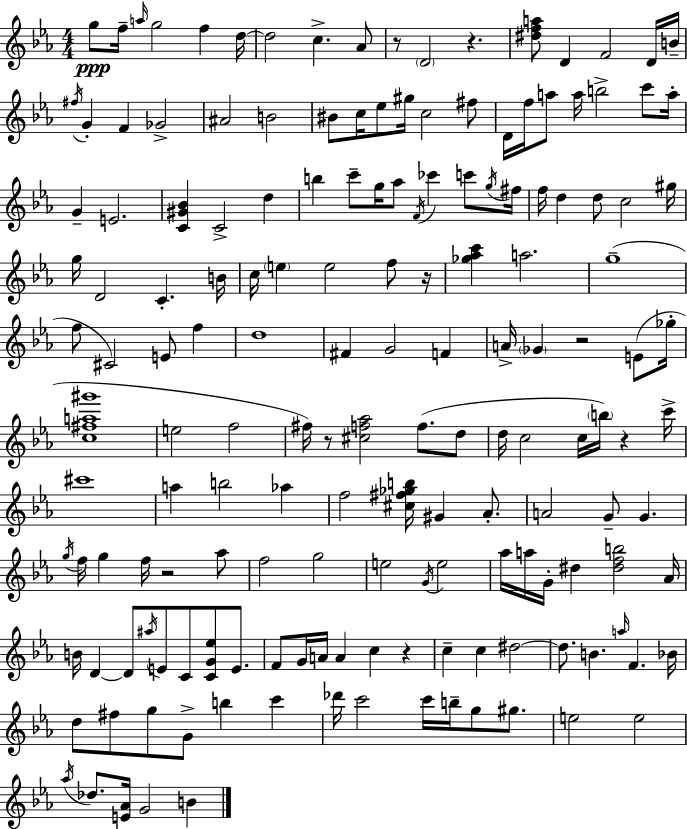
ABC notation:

X:1
T:
M:4/4
L:1/8
K:Eb
!ppp!g !tenuto!f/2 {=a/2} g4 f2 d/2- | d4 !accent!c3 A | z D4 z3 | [^df=a] =D2 F4 =D/2 !tenuto!=B/2 |
{/^f/2} .G2 =F2 !accent!_G4 | ^A4 =B4 | ^B c/2 e ^g/2 c4 ^f | D/2 f/2 =a =a/2 !accent!=b4 c' .=a/2 |
!tenuto!G2 =E6 | [C^GB]2 !accent!C4 d2 | =b2 !tenuto!c' g/2 a {/F/2} _c'2 =c' {/g/2} ^f/2 | f/2 d2 d c4 ^g/2 |
g/2 D4 .C3 =B/2 | c/2 =e2 =e4 f z/2 | [_gac']2 =a6 | (!tenuto!g8 |
f ^C4) =E f2 | d8 | ^F2 G4 =F2 | !accent!=A/2 _G2 z4 (=E ._g/2 |
[c^f=a^g']8 | =e4 f4 | ^f/2) z [^c=fa]4 (=f3/2 d | d/2 c4 c/2 =b/2) z2 !accent!c'/2 |
^c'8 | =a2 =b4 _a2 | f4 [^c^f_g=b]/2 ^G2 .A3/2 | =A4 !tenuto!G G3 |
{/g/2} f/2 g2 f/2 z4 a | f4 g4 | =e4 {/G/2} =e4 | a/2 =a/2 .G/2 ^d2 [^df=b]4 _A/2 |
=B/2 D2- D {/^a/2} =E C [CG_e] =E3/2 | F G/2 =A/2 =A2 c2 z2 | !tenuto!c2 c2 ^d4- | ^d3/2 =B3 {=a/2} F3 _B/2 |
d ^f g !accent!G =b2 c'2 | _d'/2 c'4 c'/2 !tenuto!=b/2 g ^g3/2 | =e4 =e4 | {/a/2} _d3/2 [=EA]/2 G4 =B2 |]